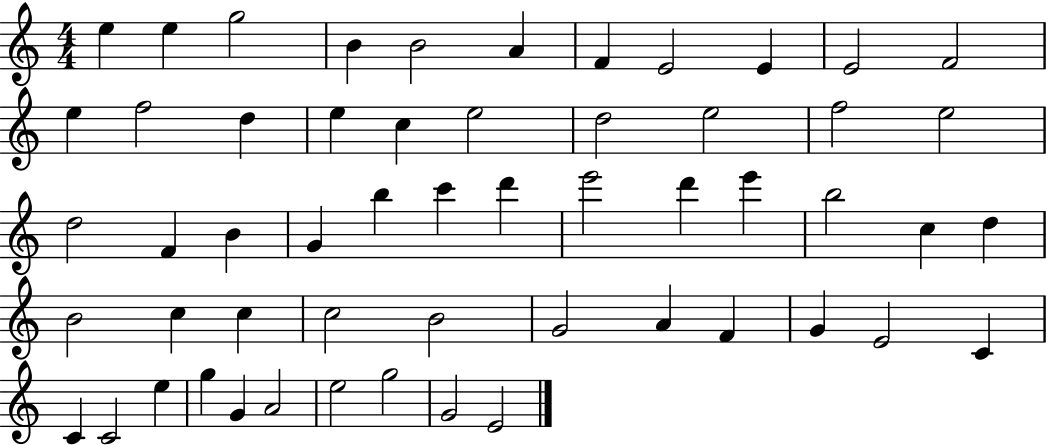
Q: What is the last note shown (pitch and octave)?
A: E4